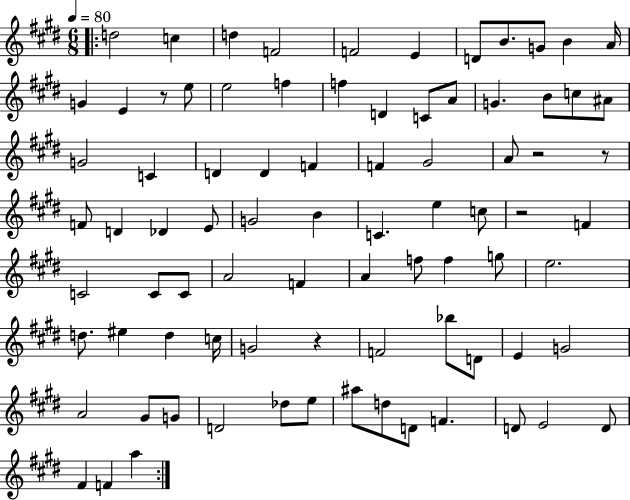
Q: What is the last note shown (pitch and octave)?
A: A5